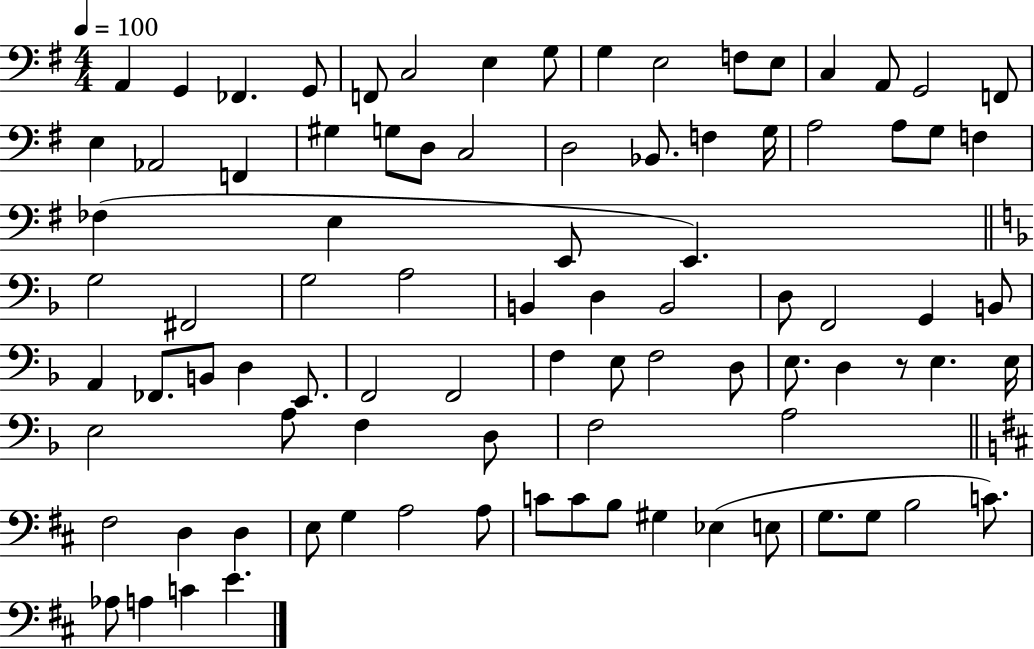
A2/q G2/q Fb2/q. G2/e F2/e C3/h E3/q G3/e G3/q E3/h F3/e E3/e C3/q A2/e G2/h F2/e E3/q Ab2/h F2/q G#3/q G3/e D3/e C3/h D3/h Bb2/e. F3/q G3/s A3/h A3/e G3/e F3/q Fb3/q E3/q E2/e E2/q. G3/h F#2/h G3/h A3/h B2/q D3/q B2/h D3/e F2/h G2/q B2/e A2/q Fb2/e. B2/e D3/q E2/e. F2/h F2/h F3/q E3/e F3/h D3/e E3/e. D3/q R/e E3/q. E3/s E3/h A3/e F3/q D3/e F3/h A3/h F#3/h D3/q D3/q E3/e G3/q A3/h A3/e C4/e C4/e B3/e G#3/q Eb3/q E3/e G3/e. G3/e B3/h C4/e. Ab3/e A3/q C4/q E4/q.